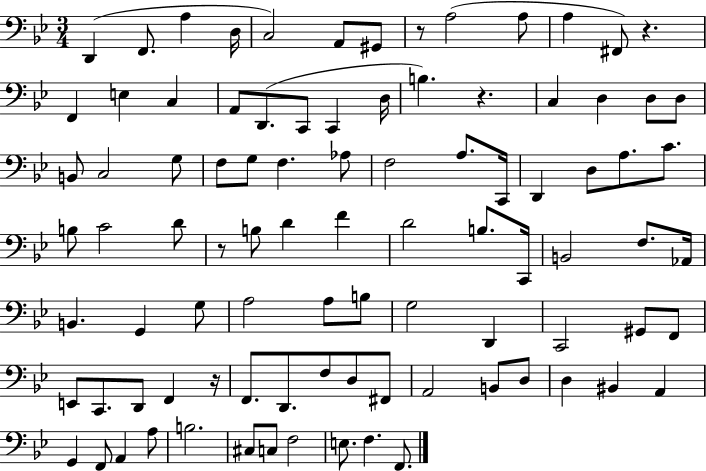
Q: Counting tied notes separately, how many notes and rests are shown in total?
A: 92